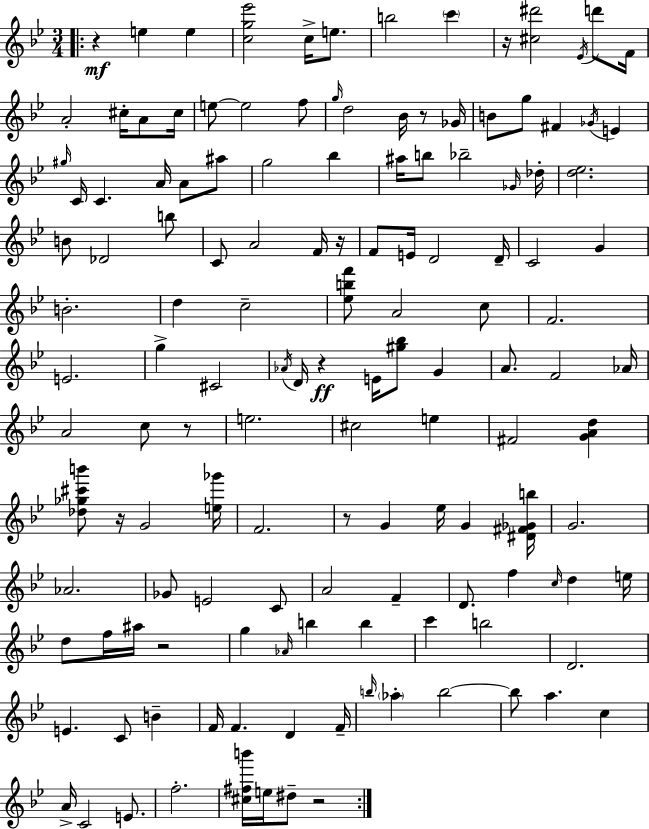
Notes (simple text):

R/q E5/q E5/q [C5,G5,Eb6]/h C5/s E5/e. B5/h C6/q R/s [C#5,D#6]/h {Eb4/s} D6/e F4/s A4/h C#5/s A4/e C#5/s E5/e E5/h F5/e {G5/s} D5/h Bb4/s R/e Gb4/s B4/e G5/e F#4/q {Gb4/s} E4/q {G#5/s} C4/s C4/q. A4/s A4/e A#5/e G5/h Bb5/q A#5/s B5/e Bb5/h {Gb4/s} Db5/s [D5,Eb5]/h. B4/e Db4/h B5/e C4/e A4/h F4/s R/s F4/e E4/s D4/h D4/s C4/h G4/q B4/h. D5/q C5/h [Eb5,B5,F6]/e A4/h C5/e F4/h. E4/h. G5/q C#4/h {Ab4/s} D4/s R/q E4/s [G#5,Bb5]/e G4/q A4/e. F4/h Ab4/s A4/h C5/e R/e E5/h. C#5/h E5/q F#4/h [G4,A4,D5]/q [Db5,Gb5,C#6,B6]/e R/s G4/h [E5,Gb6]/s F4/h. R/e G4/q Eb5/s G4/q [D#4,F#4,Gb4,B5]/s G4/h. Ab4/h. Gb4/e E4/h C4/e A4/h F4/q D4/e. F5/q {C5/s} D5/q E5/s D5/e F5/s A#5/s R/h G5/q {Ab4/s} B5/q B5/q C6/q B5/h D4/h. E4/q. C4/e B4/q F4/s F4/q. D4/q F4/s {B5/s} Ab5/q B5/h B5/e A5/q. C5/q A4/s C4/h E4/e. F5/h. [C#5,F#5,B6]/s E5/s D#5/e R/h